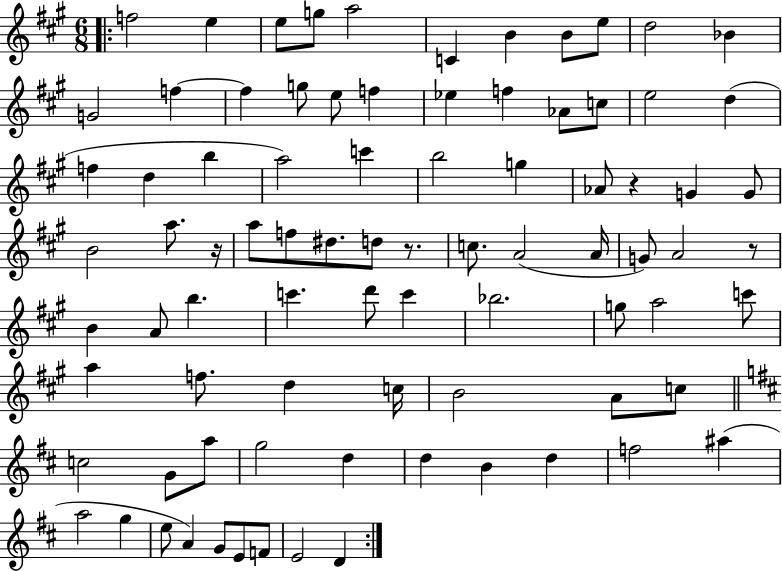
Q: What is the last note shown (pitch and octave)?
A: D4